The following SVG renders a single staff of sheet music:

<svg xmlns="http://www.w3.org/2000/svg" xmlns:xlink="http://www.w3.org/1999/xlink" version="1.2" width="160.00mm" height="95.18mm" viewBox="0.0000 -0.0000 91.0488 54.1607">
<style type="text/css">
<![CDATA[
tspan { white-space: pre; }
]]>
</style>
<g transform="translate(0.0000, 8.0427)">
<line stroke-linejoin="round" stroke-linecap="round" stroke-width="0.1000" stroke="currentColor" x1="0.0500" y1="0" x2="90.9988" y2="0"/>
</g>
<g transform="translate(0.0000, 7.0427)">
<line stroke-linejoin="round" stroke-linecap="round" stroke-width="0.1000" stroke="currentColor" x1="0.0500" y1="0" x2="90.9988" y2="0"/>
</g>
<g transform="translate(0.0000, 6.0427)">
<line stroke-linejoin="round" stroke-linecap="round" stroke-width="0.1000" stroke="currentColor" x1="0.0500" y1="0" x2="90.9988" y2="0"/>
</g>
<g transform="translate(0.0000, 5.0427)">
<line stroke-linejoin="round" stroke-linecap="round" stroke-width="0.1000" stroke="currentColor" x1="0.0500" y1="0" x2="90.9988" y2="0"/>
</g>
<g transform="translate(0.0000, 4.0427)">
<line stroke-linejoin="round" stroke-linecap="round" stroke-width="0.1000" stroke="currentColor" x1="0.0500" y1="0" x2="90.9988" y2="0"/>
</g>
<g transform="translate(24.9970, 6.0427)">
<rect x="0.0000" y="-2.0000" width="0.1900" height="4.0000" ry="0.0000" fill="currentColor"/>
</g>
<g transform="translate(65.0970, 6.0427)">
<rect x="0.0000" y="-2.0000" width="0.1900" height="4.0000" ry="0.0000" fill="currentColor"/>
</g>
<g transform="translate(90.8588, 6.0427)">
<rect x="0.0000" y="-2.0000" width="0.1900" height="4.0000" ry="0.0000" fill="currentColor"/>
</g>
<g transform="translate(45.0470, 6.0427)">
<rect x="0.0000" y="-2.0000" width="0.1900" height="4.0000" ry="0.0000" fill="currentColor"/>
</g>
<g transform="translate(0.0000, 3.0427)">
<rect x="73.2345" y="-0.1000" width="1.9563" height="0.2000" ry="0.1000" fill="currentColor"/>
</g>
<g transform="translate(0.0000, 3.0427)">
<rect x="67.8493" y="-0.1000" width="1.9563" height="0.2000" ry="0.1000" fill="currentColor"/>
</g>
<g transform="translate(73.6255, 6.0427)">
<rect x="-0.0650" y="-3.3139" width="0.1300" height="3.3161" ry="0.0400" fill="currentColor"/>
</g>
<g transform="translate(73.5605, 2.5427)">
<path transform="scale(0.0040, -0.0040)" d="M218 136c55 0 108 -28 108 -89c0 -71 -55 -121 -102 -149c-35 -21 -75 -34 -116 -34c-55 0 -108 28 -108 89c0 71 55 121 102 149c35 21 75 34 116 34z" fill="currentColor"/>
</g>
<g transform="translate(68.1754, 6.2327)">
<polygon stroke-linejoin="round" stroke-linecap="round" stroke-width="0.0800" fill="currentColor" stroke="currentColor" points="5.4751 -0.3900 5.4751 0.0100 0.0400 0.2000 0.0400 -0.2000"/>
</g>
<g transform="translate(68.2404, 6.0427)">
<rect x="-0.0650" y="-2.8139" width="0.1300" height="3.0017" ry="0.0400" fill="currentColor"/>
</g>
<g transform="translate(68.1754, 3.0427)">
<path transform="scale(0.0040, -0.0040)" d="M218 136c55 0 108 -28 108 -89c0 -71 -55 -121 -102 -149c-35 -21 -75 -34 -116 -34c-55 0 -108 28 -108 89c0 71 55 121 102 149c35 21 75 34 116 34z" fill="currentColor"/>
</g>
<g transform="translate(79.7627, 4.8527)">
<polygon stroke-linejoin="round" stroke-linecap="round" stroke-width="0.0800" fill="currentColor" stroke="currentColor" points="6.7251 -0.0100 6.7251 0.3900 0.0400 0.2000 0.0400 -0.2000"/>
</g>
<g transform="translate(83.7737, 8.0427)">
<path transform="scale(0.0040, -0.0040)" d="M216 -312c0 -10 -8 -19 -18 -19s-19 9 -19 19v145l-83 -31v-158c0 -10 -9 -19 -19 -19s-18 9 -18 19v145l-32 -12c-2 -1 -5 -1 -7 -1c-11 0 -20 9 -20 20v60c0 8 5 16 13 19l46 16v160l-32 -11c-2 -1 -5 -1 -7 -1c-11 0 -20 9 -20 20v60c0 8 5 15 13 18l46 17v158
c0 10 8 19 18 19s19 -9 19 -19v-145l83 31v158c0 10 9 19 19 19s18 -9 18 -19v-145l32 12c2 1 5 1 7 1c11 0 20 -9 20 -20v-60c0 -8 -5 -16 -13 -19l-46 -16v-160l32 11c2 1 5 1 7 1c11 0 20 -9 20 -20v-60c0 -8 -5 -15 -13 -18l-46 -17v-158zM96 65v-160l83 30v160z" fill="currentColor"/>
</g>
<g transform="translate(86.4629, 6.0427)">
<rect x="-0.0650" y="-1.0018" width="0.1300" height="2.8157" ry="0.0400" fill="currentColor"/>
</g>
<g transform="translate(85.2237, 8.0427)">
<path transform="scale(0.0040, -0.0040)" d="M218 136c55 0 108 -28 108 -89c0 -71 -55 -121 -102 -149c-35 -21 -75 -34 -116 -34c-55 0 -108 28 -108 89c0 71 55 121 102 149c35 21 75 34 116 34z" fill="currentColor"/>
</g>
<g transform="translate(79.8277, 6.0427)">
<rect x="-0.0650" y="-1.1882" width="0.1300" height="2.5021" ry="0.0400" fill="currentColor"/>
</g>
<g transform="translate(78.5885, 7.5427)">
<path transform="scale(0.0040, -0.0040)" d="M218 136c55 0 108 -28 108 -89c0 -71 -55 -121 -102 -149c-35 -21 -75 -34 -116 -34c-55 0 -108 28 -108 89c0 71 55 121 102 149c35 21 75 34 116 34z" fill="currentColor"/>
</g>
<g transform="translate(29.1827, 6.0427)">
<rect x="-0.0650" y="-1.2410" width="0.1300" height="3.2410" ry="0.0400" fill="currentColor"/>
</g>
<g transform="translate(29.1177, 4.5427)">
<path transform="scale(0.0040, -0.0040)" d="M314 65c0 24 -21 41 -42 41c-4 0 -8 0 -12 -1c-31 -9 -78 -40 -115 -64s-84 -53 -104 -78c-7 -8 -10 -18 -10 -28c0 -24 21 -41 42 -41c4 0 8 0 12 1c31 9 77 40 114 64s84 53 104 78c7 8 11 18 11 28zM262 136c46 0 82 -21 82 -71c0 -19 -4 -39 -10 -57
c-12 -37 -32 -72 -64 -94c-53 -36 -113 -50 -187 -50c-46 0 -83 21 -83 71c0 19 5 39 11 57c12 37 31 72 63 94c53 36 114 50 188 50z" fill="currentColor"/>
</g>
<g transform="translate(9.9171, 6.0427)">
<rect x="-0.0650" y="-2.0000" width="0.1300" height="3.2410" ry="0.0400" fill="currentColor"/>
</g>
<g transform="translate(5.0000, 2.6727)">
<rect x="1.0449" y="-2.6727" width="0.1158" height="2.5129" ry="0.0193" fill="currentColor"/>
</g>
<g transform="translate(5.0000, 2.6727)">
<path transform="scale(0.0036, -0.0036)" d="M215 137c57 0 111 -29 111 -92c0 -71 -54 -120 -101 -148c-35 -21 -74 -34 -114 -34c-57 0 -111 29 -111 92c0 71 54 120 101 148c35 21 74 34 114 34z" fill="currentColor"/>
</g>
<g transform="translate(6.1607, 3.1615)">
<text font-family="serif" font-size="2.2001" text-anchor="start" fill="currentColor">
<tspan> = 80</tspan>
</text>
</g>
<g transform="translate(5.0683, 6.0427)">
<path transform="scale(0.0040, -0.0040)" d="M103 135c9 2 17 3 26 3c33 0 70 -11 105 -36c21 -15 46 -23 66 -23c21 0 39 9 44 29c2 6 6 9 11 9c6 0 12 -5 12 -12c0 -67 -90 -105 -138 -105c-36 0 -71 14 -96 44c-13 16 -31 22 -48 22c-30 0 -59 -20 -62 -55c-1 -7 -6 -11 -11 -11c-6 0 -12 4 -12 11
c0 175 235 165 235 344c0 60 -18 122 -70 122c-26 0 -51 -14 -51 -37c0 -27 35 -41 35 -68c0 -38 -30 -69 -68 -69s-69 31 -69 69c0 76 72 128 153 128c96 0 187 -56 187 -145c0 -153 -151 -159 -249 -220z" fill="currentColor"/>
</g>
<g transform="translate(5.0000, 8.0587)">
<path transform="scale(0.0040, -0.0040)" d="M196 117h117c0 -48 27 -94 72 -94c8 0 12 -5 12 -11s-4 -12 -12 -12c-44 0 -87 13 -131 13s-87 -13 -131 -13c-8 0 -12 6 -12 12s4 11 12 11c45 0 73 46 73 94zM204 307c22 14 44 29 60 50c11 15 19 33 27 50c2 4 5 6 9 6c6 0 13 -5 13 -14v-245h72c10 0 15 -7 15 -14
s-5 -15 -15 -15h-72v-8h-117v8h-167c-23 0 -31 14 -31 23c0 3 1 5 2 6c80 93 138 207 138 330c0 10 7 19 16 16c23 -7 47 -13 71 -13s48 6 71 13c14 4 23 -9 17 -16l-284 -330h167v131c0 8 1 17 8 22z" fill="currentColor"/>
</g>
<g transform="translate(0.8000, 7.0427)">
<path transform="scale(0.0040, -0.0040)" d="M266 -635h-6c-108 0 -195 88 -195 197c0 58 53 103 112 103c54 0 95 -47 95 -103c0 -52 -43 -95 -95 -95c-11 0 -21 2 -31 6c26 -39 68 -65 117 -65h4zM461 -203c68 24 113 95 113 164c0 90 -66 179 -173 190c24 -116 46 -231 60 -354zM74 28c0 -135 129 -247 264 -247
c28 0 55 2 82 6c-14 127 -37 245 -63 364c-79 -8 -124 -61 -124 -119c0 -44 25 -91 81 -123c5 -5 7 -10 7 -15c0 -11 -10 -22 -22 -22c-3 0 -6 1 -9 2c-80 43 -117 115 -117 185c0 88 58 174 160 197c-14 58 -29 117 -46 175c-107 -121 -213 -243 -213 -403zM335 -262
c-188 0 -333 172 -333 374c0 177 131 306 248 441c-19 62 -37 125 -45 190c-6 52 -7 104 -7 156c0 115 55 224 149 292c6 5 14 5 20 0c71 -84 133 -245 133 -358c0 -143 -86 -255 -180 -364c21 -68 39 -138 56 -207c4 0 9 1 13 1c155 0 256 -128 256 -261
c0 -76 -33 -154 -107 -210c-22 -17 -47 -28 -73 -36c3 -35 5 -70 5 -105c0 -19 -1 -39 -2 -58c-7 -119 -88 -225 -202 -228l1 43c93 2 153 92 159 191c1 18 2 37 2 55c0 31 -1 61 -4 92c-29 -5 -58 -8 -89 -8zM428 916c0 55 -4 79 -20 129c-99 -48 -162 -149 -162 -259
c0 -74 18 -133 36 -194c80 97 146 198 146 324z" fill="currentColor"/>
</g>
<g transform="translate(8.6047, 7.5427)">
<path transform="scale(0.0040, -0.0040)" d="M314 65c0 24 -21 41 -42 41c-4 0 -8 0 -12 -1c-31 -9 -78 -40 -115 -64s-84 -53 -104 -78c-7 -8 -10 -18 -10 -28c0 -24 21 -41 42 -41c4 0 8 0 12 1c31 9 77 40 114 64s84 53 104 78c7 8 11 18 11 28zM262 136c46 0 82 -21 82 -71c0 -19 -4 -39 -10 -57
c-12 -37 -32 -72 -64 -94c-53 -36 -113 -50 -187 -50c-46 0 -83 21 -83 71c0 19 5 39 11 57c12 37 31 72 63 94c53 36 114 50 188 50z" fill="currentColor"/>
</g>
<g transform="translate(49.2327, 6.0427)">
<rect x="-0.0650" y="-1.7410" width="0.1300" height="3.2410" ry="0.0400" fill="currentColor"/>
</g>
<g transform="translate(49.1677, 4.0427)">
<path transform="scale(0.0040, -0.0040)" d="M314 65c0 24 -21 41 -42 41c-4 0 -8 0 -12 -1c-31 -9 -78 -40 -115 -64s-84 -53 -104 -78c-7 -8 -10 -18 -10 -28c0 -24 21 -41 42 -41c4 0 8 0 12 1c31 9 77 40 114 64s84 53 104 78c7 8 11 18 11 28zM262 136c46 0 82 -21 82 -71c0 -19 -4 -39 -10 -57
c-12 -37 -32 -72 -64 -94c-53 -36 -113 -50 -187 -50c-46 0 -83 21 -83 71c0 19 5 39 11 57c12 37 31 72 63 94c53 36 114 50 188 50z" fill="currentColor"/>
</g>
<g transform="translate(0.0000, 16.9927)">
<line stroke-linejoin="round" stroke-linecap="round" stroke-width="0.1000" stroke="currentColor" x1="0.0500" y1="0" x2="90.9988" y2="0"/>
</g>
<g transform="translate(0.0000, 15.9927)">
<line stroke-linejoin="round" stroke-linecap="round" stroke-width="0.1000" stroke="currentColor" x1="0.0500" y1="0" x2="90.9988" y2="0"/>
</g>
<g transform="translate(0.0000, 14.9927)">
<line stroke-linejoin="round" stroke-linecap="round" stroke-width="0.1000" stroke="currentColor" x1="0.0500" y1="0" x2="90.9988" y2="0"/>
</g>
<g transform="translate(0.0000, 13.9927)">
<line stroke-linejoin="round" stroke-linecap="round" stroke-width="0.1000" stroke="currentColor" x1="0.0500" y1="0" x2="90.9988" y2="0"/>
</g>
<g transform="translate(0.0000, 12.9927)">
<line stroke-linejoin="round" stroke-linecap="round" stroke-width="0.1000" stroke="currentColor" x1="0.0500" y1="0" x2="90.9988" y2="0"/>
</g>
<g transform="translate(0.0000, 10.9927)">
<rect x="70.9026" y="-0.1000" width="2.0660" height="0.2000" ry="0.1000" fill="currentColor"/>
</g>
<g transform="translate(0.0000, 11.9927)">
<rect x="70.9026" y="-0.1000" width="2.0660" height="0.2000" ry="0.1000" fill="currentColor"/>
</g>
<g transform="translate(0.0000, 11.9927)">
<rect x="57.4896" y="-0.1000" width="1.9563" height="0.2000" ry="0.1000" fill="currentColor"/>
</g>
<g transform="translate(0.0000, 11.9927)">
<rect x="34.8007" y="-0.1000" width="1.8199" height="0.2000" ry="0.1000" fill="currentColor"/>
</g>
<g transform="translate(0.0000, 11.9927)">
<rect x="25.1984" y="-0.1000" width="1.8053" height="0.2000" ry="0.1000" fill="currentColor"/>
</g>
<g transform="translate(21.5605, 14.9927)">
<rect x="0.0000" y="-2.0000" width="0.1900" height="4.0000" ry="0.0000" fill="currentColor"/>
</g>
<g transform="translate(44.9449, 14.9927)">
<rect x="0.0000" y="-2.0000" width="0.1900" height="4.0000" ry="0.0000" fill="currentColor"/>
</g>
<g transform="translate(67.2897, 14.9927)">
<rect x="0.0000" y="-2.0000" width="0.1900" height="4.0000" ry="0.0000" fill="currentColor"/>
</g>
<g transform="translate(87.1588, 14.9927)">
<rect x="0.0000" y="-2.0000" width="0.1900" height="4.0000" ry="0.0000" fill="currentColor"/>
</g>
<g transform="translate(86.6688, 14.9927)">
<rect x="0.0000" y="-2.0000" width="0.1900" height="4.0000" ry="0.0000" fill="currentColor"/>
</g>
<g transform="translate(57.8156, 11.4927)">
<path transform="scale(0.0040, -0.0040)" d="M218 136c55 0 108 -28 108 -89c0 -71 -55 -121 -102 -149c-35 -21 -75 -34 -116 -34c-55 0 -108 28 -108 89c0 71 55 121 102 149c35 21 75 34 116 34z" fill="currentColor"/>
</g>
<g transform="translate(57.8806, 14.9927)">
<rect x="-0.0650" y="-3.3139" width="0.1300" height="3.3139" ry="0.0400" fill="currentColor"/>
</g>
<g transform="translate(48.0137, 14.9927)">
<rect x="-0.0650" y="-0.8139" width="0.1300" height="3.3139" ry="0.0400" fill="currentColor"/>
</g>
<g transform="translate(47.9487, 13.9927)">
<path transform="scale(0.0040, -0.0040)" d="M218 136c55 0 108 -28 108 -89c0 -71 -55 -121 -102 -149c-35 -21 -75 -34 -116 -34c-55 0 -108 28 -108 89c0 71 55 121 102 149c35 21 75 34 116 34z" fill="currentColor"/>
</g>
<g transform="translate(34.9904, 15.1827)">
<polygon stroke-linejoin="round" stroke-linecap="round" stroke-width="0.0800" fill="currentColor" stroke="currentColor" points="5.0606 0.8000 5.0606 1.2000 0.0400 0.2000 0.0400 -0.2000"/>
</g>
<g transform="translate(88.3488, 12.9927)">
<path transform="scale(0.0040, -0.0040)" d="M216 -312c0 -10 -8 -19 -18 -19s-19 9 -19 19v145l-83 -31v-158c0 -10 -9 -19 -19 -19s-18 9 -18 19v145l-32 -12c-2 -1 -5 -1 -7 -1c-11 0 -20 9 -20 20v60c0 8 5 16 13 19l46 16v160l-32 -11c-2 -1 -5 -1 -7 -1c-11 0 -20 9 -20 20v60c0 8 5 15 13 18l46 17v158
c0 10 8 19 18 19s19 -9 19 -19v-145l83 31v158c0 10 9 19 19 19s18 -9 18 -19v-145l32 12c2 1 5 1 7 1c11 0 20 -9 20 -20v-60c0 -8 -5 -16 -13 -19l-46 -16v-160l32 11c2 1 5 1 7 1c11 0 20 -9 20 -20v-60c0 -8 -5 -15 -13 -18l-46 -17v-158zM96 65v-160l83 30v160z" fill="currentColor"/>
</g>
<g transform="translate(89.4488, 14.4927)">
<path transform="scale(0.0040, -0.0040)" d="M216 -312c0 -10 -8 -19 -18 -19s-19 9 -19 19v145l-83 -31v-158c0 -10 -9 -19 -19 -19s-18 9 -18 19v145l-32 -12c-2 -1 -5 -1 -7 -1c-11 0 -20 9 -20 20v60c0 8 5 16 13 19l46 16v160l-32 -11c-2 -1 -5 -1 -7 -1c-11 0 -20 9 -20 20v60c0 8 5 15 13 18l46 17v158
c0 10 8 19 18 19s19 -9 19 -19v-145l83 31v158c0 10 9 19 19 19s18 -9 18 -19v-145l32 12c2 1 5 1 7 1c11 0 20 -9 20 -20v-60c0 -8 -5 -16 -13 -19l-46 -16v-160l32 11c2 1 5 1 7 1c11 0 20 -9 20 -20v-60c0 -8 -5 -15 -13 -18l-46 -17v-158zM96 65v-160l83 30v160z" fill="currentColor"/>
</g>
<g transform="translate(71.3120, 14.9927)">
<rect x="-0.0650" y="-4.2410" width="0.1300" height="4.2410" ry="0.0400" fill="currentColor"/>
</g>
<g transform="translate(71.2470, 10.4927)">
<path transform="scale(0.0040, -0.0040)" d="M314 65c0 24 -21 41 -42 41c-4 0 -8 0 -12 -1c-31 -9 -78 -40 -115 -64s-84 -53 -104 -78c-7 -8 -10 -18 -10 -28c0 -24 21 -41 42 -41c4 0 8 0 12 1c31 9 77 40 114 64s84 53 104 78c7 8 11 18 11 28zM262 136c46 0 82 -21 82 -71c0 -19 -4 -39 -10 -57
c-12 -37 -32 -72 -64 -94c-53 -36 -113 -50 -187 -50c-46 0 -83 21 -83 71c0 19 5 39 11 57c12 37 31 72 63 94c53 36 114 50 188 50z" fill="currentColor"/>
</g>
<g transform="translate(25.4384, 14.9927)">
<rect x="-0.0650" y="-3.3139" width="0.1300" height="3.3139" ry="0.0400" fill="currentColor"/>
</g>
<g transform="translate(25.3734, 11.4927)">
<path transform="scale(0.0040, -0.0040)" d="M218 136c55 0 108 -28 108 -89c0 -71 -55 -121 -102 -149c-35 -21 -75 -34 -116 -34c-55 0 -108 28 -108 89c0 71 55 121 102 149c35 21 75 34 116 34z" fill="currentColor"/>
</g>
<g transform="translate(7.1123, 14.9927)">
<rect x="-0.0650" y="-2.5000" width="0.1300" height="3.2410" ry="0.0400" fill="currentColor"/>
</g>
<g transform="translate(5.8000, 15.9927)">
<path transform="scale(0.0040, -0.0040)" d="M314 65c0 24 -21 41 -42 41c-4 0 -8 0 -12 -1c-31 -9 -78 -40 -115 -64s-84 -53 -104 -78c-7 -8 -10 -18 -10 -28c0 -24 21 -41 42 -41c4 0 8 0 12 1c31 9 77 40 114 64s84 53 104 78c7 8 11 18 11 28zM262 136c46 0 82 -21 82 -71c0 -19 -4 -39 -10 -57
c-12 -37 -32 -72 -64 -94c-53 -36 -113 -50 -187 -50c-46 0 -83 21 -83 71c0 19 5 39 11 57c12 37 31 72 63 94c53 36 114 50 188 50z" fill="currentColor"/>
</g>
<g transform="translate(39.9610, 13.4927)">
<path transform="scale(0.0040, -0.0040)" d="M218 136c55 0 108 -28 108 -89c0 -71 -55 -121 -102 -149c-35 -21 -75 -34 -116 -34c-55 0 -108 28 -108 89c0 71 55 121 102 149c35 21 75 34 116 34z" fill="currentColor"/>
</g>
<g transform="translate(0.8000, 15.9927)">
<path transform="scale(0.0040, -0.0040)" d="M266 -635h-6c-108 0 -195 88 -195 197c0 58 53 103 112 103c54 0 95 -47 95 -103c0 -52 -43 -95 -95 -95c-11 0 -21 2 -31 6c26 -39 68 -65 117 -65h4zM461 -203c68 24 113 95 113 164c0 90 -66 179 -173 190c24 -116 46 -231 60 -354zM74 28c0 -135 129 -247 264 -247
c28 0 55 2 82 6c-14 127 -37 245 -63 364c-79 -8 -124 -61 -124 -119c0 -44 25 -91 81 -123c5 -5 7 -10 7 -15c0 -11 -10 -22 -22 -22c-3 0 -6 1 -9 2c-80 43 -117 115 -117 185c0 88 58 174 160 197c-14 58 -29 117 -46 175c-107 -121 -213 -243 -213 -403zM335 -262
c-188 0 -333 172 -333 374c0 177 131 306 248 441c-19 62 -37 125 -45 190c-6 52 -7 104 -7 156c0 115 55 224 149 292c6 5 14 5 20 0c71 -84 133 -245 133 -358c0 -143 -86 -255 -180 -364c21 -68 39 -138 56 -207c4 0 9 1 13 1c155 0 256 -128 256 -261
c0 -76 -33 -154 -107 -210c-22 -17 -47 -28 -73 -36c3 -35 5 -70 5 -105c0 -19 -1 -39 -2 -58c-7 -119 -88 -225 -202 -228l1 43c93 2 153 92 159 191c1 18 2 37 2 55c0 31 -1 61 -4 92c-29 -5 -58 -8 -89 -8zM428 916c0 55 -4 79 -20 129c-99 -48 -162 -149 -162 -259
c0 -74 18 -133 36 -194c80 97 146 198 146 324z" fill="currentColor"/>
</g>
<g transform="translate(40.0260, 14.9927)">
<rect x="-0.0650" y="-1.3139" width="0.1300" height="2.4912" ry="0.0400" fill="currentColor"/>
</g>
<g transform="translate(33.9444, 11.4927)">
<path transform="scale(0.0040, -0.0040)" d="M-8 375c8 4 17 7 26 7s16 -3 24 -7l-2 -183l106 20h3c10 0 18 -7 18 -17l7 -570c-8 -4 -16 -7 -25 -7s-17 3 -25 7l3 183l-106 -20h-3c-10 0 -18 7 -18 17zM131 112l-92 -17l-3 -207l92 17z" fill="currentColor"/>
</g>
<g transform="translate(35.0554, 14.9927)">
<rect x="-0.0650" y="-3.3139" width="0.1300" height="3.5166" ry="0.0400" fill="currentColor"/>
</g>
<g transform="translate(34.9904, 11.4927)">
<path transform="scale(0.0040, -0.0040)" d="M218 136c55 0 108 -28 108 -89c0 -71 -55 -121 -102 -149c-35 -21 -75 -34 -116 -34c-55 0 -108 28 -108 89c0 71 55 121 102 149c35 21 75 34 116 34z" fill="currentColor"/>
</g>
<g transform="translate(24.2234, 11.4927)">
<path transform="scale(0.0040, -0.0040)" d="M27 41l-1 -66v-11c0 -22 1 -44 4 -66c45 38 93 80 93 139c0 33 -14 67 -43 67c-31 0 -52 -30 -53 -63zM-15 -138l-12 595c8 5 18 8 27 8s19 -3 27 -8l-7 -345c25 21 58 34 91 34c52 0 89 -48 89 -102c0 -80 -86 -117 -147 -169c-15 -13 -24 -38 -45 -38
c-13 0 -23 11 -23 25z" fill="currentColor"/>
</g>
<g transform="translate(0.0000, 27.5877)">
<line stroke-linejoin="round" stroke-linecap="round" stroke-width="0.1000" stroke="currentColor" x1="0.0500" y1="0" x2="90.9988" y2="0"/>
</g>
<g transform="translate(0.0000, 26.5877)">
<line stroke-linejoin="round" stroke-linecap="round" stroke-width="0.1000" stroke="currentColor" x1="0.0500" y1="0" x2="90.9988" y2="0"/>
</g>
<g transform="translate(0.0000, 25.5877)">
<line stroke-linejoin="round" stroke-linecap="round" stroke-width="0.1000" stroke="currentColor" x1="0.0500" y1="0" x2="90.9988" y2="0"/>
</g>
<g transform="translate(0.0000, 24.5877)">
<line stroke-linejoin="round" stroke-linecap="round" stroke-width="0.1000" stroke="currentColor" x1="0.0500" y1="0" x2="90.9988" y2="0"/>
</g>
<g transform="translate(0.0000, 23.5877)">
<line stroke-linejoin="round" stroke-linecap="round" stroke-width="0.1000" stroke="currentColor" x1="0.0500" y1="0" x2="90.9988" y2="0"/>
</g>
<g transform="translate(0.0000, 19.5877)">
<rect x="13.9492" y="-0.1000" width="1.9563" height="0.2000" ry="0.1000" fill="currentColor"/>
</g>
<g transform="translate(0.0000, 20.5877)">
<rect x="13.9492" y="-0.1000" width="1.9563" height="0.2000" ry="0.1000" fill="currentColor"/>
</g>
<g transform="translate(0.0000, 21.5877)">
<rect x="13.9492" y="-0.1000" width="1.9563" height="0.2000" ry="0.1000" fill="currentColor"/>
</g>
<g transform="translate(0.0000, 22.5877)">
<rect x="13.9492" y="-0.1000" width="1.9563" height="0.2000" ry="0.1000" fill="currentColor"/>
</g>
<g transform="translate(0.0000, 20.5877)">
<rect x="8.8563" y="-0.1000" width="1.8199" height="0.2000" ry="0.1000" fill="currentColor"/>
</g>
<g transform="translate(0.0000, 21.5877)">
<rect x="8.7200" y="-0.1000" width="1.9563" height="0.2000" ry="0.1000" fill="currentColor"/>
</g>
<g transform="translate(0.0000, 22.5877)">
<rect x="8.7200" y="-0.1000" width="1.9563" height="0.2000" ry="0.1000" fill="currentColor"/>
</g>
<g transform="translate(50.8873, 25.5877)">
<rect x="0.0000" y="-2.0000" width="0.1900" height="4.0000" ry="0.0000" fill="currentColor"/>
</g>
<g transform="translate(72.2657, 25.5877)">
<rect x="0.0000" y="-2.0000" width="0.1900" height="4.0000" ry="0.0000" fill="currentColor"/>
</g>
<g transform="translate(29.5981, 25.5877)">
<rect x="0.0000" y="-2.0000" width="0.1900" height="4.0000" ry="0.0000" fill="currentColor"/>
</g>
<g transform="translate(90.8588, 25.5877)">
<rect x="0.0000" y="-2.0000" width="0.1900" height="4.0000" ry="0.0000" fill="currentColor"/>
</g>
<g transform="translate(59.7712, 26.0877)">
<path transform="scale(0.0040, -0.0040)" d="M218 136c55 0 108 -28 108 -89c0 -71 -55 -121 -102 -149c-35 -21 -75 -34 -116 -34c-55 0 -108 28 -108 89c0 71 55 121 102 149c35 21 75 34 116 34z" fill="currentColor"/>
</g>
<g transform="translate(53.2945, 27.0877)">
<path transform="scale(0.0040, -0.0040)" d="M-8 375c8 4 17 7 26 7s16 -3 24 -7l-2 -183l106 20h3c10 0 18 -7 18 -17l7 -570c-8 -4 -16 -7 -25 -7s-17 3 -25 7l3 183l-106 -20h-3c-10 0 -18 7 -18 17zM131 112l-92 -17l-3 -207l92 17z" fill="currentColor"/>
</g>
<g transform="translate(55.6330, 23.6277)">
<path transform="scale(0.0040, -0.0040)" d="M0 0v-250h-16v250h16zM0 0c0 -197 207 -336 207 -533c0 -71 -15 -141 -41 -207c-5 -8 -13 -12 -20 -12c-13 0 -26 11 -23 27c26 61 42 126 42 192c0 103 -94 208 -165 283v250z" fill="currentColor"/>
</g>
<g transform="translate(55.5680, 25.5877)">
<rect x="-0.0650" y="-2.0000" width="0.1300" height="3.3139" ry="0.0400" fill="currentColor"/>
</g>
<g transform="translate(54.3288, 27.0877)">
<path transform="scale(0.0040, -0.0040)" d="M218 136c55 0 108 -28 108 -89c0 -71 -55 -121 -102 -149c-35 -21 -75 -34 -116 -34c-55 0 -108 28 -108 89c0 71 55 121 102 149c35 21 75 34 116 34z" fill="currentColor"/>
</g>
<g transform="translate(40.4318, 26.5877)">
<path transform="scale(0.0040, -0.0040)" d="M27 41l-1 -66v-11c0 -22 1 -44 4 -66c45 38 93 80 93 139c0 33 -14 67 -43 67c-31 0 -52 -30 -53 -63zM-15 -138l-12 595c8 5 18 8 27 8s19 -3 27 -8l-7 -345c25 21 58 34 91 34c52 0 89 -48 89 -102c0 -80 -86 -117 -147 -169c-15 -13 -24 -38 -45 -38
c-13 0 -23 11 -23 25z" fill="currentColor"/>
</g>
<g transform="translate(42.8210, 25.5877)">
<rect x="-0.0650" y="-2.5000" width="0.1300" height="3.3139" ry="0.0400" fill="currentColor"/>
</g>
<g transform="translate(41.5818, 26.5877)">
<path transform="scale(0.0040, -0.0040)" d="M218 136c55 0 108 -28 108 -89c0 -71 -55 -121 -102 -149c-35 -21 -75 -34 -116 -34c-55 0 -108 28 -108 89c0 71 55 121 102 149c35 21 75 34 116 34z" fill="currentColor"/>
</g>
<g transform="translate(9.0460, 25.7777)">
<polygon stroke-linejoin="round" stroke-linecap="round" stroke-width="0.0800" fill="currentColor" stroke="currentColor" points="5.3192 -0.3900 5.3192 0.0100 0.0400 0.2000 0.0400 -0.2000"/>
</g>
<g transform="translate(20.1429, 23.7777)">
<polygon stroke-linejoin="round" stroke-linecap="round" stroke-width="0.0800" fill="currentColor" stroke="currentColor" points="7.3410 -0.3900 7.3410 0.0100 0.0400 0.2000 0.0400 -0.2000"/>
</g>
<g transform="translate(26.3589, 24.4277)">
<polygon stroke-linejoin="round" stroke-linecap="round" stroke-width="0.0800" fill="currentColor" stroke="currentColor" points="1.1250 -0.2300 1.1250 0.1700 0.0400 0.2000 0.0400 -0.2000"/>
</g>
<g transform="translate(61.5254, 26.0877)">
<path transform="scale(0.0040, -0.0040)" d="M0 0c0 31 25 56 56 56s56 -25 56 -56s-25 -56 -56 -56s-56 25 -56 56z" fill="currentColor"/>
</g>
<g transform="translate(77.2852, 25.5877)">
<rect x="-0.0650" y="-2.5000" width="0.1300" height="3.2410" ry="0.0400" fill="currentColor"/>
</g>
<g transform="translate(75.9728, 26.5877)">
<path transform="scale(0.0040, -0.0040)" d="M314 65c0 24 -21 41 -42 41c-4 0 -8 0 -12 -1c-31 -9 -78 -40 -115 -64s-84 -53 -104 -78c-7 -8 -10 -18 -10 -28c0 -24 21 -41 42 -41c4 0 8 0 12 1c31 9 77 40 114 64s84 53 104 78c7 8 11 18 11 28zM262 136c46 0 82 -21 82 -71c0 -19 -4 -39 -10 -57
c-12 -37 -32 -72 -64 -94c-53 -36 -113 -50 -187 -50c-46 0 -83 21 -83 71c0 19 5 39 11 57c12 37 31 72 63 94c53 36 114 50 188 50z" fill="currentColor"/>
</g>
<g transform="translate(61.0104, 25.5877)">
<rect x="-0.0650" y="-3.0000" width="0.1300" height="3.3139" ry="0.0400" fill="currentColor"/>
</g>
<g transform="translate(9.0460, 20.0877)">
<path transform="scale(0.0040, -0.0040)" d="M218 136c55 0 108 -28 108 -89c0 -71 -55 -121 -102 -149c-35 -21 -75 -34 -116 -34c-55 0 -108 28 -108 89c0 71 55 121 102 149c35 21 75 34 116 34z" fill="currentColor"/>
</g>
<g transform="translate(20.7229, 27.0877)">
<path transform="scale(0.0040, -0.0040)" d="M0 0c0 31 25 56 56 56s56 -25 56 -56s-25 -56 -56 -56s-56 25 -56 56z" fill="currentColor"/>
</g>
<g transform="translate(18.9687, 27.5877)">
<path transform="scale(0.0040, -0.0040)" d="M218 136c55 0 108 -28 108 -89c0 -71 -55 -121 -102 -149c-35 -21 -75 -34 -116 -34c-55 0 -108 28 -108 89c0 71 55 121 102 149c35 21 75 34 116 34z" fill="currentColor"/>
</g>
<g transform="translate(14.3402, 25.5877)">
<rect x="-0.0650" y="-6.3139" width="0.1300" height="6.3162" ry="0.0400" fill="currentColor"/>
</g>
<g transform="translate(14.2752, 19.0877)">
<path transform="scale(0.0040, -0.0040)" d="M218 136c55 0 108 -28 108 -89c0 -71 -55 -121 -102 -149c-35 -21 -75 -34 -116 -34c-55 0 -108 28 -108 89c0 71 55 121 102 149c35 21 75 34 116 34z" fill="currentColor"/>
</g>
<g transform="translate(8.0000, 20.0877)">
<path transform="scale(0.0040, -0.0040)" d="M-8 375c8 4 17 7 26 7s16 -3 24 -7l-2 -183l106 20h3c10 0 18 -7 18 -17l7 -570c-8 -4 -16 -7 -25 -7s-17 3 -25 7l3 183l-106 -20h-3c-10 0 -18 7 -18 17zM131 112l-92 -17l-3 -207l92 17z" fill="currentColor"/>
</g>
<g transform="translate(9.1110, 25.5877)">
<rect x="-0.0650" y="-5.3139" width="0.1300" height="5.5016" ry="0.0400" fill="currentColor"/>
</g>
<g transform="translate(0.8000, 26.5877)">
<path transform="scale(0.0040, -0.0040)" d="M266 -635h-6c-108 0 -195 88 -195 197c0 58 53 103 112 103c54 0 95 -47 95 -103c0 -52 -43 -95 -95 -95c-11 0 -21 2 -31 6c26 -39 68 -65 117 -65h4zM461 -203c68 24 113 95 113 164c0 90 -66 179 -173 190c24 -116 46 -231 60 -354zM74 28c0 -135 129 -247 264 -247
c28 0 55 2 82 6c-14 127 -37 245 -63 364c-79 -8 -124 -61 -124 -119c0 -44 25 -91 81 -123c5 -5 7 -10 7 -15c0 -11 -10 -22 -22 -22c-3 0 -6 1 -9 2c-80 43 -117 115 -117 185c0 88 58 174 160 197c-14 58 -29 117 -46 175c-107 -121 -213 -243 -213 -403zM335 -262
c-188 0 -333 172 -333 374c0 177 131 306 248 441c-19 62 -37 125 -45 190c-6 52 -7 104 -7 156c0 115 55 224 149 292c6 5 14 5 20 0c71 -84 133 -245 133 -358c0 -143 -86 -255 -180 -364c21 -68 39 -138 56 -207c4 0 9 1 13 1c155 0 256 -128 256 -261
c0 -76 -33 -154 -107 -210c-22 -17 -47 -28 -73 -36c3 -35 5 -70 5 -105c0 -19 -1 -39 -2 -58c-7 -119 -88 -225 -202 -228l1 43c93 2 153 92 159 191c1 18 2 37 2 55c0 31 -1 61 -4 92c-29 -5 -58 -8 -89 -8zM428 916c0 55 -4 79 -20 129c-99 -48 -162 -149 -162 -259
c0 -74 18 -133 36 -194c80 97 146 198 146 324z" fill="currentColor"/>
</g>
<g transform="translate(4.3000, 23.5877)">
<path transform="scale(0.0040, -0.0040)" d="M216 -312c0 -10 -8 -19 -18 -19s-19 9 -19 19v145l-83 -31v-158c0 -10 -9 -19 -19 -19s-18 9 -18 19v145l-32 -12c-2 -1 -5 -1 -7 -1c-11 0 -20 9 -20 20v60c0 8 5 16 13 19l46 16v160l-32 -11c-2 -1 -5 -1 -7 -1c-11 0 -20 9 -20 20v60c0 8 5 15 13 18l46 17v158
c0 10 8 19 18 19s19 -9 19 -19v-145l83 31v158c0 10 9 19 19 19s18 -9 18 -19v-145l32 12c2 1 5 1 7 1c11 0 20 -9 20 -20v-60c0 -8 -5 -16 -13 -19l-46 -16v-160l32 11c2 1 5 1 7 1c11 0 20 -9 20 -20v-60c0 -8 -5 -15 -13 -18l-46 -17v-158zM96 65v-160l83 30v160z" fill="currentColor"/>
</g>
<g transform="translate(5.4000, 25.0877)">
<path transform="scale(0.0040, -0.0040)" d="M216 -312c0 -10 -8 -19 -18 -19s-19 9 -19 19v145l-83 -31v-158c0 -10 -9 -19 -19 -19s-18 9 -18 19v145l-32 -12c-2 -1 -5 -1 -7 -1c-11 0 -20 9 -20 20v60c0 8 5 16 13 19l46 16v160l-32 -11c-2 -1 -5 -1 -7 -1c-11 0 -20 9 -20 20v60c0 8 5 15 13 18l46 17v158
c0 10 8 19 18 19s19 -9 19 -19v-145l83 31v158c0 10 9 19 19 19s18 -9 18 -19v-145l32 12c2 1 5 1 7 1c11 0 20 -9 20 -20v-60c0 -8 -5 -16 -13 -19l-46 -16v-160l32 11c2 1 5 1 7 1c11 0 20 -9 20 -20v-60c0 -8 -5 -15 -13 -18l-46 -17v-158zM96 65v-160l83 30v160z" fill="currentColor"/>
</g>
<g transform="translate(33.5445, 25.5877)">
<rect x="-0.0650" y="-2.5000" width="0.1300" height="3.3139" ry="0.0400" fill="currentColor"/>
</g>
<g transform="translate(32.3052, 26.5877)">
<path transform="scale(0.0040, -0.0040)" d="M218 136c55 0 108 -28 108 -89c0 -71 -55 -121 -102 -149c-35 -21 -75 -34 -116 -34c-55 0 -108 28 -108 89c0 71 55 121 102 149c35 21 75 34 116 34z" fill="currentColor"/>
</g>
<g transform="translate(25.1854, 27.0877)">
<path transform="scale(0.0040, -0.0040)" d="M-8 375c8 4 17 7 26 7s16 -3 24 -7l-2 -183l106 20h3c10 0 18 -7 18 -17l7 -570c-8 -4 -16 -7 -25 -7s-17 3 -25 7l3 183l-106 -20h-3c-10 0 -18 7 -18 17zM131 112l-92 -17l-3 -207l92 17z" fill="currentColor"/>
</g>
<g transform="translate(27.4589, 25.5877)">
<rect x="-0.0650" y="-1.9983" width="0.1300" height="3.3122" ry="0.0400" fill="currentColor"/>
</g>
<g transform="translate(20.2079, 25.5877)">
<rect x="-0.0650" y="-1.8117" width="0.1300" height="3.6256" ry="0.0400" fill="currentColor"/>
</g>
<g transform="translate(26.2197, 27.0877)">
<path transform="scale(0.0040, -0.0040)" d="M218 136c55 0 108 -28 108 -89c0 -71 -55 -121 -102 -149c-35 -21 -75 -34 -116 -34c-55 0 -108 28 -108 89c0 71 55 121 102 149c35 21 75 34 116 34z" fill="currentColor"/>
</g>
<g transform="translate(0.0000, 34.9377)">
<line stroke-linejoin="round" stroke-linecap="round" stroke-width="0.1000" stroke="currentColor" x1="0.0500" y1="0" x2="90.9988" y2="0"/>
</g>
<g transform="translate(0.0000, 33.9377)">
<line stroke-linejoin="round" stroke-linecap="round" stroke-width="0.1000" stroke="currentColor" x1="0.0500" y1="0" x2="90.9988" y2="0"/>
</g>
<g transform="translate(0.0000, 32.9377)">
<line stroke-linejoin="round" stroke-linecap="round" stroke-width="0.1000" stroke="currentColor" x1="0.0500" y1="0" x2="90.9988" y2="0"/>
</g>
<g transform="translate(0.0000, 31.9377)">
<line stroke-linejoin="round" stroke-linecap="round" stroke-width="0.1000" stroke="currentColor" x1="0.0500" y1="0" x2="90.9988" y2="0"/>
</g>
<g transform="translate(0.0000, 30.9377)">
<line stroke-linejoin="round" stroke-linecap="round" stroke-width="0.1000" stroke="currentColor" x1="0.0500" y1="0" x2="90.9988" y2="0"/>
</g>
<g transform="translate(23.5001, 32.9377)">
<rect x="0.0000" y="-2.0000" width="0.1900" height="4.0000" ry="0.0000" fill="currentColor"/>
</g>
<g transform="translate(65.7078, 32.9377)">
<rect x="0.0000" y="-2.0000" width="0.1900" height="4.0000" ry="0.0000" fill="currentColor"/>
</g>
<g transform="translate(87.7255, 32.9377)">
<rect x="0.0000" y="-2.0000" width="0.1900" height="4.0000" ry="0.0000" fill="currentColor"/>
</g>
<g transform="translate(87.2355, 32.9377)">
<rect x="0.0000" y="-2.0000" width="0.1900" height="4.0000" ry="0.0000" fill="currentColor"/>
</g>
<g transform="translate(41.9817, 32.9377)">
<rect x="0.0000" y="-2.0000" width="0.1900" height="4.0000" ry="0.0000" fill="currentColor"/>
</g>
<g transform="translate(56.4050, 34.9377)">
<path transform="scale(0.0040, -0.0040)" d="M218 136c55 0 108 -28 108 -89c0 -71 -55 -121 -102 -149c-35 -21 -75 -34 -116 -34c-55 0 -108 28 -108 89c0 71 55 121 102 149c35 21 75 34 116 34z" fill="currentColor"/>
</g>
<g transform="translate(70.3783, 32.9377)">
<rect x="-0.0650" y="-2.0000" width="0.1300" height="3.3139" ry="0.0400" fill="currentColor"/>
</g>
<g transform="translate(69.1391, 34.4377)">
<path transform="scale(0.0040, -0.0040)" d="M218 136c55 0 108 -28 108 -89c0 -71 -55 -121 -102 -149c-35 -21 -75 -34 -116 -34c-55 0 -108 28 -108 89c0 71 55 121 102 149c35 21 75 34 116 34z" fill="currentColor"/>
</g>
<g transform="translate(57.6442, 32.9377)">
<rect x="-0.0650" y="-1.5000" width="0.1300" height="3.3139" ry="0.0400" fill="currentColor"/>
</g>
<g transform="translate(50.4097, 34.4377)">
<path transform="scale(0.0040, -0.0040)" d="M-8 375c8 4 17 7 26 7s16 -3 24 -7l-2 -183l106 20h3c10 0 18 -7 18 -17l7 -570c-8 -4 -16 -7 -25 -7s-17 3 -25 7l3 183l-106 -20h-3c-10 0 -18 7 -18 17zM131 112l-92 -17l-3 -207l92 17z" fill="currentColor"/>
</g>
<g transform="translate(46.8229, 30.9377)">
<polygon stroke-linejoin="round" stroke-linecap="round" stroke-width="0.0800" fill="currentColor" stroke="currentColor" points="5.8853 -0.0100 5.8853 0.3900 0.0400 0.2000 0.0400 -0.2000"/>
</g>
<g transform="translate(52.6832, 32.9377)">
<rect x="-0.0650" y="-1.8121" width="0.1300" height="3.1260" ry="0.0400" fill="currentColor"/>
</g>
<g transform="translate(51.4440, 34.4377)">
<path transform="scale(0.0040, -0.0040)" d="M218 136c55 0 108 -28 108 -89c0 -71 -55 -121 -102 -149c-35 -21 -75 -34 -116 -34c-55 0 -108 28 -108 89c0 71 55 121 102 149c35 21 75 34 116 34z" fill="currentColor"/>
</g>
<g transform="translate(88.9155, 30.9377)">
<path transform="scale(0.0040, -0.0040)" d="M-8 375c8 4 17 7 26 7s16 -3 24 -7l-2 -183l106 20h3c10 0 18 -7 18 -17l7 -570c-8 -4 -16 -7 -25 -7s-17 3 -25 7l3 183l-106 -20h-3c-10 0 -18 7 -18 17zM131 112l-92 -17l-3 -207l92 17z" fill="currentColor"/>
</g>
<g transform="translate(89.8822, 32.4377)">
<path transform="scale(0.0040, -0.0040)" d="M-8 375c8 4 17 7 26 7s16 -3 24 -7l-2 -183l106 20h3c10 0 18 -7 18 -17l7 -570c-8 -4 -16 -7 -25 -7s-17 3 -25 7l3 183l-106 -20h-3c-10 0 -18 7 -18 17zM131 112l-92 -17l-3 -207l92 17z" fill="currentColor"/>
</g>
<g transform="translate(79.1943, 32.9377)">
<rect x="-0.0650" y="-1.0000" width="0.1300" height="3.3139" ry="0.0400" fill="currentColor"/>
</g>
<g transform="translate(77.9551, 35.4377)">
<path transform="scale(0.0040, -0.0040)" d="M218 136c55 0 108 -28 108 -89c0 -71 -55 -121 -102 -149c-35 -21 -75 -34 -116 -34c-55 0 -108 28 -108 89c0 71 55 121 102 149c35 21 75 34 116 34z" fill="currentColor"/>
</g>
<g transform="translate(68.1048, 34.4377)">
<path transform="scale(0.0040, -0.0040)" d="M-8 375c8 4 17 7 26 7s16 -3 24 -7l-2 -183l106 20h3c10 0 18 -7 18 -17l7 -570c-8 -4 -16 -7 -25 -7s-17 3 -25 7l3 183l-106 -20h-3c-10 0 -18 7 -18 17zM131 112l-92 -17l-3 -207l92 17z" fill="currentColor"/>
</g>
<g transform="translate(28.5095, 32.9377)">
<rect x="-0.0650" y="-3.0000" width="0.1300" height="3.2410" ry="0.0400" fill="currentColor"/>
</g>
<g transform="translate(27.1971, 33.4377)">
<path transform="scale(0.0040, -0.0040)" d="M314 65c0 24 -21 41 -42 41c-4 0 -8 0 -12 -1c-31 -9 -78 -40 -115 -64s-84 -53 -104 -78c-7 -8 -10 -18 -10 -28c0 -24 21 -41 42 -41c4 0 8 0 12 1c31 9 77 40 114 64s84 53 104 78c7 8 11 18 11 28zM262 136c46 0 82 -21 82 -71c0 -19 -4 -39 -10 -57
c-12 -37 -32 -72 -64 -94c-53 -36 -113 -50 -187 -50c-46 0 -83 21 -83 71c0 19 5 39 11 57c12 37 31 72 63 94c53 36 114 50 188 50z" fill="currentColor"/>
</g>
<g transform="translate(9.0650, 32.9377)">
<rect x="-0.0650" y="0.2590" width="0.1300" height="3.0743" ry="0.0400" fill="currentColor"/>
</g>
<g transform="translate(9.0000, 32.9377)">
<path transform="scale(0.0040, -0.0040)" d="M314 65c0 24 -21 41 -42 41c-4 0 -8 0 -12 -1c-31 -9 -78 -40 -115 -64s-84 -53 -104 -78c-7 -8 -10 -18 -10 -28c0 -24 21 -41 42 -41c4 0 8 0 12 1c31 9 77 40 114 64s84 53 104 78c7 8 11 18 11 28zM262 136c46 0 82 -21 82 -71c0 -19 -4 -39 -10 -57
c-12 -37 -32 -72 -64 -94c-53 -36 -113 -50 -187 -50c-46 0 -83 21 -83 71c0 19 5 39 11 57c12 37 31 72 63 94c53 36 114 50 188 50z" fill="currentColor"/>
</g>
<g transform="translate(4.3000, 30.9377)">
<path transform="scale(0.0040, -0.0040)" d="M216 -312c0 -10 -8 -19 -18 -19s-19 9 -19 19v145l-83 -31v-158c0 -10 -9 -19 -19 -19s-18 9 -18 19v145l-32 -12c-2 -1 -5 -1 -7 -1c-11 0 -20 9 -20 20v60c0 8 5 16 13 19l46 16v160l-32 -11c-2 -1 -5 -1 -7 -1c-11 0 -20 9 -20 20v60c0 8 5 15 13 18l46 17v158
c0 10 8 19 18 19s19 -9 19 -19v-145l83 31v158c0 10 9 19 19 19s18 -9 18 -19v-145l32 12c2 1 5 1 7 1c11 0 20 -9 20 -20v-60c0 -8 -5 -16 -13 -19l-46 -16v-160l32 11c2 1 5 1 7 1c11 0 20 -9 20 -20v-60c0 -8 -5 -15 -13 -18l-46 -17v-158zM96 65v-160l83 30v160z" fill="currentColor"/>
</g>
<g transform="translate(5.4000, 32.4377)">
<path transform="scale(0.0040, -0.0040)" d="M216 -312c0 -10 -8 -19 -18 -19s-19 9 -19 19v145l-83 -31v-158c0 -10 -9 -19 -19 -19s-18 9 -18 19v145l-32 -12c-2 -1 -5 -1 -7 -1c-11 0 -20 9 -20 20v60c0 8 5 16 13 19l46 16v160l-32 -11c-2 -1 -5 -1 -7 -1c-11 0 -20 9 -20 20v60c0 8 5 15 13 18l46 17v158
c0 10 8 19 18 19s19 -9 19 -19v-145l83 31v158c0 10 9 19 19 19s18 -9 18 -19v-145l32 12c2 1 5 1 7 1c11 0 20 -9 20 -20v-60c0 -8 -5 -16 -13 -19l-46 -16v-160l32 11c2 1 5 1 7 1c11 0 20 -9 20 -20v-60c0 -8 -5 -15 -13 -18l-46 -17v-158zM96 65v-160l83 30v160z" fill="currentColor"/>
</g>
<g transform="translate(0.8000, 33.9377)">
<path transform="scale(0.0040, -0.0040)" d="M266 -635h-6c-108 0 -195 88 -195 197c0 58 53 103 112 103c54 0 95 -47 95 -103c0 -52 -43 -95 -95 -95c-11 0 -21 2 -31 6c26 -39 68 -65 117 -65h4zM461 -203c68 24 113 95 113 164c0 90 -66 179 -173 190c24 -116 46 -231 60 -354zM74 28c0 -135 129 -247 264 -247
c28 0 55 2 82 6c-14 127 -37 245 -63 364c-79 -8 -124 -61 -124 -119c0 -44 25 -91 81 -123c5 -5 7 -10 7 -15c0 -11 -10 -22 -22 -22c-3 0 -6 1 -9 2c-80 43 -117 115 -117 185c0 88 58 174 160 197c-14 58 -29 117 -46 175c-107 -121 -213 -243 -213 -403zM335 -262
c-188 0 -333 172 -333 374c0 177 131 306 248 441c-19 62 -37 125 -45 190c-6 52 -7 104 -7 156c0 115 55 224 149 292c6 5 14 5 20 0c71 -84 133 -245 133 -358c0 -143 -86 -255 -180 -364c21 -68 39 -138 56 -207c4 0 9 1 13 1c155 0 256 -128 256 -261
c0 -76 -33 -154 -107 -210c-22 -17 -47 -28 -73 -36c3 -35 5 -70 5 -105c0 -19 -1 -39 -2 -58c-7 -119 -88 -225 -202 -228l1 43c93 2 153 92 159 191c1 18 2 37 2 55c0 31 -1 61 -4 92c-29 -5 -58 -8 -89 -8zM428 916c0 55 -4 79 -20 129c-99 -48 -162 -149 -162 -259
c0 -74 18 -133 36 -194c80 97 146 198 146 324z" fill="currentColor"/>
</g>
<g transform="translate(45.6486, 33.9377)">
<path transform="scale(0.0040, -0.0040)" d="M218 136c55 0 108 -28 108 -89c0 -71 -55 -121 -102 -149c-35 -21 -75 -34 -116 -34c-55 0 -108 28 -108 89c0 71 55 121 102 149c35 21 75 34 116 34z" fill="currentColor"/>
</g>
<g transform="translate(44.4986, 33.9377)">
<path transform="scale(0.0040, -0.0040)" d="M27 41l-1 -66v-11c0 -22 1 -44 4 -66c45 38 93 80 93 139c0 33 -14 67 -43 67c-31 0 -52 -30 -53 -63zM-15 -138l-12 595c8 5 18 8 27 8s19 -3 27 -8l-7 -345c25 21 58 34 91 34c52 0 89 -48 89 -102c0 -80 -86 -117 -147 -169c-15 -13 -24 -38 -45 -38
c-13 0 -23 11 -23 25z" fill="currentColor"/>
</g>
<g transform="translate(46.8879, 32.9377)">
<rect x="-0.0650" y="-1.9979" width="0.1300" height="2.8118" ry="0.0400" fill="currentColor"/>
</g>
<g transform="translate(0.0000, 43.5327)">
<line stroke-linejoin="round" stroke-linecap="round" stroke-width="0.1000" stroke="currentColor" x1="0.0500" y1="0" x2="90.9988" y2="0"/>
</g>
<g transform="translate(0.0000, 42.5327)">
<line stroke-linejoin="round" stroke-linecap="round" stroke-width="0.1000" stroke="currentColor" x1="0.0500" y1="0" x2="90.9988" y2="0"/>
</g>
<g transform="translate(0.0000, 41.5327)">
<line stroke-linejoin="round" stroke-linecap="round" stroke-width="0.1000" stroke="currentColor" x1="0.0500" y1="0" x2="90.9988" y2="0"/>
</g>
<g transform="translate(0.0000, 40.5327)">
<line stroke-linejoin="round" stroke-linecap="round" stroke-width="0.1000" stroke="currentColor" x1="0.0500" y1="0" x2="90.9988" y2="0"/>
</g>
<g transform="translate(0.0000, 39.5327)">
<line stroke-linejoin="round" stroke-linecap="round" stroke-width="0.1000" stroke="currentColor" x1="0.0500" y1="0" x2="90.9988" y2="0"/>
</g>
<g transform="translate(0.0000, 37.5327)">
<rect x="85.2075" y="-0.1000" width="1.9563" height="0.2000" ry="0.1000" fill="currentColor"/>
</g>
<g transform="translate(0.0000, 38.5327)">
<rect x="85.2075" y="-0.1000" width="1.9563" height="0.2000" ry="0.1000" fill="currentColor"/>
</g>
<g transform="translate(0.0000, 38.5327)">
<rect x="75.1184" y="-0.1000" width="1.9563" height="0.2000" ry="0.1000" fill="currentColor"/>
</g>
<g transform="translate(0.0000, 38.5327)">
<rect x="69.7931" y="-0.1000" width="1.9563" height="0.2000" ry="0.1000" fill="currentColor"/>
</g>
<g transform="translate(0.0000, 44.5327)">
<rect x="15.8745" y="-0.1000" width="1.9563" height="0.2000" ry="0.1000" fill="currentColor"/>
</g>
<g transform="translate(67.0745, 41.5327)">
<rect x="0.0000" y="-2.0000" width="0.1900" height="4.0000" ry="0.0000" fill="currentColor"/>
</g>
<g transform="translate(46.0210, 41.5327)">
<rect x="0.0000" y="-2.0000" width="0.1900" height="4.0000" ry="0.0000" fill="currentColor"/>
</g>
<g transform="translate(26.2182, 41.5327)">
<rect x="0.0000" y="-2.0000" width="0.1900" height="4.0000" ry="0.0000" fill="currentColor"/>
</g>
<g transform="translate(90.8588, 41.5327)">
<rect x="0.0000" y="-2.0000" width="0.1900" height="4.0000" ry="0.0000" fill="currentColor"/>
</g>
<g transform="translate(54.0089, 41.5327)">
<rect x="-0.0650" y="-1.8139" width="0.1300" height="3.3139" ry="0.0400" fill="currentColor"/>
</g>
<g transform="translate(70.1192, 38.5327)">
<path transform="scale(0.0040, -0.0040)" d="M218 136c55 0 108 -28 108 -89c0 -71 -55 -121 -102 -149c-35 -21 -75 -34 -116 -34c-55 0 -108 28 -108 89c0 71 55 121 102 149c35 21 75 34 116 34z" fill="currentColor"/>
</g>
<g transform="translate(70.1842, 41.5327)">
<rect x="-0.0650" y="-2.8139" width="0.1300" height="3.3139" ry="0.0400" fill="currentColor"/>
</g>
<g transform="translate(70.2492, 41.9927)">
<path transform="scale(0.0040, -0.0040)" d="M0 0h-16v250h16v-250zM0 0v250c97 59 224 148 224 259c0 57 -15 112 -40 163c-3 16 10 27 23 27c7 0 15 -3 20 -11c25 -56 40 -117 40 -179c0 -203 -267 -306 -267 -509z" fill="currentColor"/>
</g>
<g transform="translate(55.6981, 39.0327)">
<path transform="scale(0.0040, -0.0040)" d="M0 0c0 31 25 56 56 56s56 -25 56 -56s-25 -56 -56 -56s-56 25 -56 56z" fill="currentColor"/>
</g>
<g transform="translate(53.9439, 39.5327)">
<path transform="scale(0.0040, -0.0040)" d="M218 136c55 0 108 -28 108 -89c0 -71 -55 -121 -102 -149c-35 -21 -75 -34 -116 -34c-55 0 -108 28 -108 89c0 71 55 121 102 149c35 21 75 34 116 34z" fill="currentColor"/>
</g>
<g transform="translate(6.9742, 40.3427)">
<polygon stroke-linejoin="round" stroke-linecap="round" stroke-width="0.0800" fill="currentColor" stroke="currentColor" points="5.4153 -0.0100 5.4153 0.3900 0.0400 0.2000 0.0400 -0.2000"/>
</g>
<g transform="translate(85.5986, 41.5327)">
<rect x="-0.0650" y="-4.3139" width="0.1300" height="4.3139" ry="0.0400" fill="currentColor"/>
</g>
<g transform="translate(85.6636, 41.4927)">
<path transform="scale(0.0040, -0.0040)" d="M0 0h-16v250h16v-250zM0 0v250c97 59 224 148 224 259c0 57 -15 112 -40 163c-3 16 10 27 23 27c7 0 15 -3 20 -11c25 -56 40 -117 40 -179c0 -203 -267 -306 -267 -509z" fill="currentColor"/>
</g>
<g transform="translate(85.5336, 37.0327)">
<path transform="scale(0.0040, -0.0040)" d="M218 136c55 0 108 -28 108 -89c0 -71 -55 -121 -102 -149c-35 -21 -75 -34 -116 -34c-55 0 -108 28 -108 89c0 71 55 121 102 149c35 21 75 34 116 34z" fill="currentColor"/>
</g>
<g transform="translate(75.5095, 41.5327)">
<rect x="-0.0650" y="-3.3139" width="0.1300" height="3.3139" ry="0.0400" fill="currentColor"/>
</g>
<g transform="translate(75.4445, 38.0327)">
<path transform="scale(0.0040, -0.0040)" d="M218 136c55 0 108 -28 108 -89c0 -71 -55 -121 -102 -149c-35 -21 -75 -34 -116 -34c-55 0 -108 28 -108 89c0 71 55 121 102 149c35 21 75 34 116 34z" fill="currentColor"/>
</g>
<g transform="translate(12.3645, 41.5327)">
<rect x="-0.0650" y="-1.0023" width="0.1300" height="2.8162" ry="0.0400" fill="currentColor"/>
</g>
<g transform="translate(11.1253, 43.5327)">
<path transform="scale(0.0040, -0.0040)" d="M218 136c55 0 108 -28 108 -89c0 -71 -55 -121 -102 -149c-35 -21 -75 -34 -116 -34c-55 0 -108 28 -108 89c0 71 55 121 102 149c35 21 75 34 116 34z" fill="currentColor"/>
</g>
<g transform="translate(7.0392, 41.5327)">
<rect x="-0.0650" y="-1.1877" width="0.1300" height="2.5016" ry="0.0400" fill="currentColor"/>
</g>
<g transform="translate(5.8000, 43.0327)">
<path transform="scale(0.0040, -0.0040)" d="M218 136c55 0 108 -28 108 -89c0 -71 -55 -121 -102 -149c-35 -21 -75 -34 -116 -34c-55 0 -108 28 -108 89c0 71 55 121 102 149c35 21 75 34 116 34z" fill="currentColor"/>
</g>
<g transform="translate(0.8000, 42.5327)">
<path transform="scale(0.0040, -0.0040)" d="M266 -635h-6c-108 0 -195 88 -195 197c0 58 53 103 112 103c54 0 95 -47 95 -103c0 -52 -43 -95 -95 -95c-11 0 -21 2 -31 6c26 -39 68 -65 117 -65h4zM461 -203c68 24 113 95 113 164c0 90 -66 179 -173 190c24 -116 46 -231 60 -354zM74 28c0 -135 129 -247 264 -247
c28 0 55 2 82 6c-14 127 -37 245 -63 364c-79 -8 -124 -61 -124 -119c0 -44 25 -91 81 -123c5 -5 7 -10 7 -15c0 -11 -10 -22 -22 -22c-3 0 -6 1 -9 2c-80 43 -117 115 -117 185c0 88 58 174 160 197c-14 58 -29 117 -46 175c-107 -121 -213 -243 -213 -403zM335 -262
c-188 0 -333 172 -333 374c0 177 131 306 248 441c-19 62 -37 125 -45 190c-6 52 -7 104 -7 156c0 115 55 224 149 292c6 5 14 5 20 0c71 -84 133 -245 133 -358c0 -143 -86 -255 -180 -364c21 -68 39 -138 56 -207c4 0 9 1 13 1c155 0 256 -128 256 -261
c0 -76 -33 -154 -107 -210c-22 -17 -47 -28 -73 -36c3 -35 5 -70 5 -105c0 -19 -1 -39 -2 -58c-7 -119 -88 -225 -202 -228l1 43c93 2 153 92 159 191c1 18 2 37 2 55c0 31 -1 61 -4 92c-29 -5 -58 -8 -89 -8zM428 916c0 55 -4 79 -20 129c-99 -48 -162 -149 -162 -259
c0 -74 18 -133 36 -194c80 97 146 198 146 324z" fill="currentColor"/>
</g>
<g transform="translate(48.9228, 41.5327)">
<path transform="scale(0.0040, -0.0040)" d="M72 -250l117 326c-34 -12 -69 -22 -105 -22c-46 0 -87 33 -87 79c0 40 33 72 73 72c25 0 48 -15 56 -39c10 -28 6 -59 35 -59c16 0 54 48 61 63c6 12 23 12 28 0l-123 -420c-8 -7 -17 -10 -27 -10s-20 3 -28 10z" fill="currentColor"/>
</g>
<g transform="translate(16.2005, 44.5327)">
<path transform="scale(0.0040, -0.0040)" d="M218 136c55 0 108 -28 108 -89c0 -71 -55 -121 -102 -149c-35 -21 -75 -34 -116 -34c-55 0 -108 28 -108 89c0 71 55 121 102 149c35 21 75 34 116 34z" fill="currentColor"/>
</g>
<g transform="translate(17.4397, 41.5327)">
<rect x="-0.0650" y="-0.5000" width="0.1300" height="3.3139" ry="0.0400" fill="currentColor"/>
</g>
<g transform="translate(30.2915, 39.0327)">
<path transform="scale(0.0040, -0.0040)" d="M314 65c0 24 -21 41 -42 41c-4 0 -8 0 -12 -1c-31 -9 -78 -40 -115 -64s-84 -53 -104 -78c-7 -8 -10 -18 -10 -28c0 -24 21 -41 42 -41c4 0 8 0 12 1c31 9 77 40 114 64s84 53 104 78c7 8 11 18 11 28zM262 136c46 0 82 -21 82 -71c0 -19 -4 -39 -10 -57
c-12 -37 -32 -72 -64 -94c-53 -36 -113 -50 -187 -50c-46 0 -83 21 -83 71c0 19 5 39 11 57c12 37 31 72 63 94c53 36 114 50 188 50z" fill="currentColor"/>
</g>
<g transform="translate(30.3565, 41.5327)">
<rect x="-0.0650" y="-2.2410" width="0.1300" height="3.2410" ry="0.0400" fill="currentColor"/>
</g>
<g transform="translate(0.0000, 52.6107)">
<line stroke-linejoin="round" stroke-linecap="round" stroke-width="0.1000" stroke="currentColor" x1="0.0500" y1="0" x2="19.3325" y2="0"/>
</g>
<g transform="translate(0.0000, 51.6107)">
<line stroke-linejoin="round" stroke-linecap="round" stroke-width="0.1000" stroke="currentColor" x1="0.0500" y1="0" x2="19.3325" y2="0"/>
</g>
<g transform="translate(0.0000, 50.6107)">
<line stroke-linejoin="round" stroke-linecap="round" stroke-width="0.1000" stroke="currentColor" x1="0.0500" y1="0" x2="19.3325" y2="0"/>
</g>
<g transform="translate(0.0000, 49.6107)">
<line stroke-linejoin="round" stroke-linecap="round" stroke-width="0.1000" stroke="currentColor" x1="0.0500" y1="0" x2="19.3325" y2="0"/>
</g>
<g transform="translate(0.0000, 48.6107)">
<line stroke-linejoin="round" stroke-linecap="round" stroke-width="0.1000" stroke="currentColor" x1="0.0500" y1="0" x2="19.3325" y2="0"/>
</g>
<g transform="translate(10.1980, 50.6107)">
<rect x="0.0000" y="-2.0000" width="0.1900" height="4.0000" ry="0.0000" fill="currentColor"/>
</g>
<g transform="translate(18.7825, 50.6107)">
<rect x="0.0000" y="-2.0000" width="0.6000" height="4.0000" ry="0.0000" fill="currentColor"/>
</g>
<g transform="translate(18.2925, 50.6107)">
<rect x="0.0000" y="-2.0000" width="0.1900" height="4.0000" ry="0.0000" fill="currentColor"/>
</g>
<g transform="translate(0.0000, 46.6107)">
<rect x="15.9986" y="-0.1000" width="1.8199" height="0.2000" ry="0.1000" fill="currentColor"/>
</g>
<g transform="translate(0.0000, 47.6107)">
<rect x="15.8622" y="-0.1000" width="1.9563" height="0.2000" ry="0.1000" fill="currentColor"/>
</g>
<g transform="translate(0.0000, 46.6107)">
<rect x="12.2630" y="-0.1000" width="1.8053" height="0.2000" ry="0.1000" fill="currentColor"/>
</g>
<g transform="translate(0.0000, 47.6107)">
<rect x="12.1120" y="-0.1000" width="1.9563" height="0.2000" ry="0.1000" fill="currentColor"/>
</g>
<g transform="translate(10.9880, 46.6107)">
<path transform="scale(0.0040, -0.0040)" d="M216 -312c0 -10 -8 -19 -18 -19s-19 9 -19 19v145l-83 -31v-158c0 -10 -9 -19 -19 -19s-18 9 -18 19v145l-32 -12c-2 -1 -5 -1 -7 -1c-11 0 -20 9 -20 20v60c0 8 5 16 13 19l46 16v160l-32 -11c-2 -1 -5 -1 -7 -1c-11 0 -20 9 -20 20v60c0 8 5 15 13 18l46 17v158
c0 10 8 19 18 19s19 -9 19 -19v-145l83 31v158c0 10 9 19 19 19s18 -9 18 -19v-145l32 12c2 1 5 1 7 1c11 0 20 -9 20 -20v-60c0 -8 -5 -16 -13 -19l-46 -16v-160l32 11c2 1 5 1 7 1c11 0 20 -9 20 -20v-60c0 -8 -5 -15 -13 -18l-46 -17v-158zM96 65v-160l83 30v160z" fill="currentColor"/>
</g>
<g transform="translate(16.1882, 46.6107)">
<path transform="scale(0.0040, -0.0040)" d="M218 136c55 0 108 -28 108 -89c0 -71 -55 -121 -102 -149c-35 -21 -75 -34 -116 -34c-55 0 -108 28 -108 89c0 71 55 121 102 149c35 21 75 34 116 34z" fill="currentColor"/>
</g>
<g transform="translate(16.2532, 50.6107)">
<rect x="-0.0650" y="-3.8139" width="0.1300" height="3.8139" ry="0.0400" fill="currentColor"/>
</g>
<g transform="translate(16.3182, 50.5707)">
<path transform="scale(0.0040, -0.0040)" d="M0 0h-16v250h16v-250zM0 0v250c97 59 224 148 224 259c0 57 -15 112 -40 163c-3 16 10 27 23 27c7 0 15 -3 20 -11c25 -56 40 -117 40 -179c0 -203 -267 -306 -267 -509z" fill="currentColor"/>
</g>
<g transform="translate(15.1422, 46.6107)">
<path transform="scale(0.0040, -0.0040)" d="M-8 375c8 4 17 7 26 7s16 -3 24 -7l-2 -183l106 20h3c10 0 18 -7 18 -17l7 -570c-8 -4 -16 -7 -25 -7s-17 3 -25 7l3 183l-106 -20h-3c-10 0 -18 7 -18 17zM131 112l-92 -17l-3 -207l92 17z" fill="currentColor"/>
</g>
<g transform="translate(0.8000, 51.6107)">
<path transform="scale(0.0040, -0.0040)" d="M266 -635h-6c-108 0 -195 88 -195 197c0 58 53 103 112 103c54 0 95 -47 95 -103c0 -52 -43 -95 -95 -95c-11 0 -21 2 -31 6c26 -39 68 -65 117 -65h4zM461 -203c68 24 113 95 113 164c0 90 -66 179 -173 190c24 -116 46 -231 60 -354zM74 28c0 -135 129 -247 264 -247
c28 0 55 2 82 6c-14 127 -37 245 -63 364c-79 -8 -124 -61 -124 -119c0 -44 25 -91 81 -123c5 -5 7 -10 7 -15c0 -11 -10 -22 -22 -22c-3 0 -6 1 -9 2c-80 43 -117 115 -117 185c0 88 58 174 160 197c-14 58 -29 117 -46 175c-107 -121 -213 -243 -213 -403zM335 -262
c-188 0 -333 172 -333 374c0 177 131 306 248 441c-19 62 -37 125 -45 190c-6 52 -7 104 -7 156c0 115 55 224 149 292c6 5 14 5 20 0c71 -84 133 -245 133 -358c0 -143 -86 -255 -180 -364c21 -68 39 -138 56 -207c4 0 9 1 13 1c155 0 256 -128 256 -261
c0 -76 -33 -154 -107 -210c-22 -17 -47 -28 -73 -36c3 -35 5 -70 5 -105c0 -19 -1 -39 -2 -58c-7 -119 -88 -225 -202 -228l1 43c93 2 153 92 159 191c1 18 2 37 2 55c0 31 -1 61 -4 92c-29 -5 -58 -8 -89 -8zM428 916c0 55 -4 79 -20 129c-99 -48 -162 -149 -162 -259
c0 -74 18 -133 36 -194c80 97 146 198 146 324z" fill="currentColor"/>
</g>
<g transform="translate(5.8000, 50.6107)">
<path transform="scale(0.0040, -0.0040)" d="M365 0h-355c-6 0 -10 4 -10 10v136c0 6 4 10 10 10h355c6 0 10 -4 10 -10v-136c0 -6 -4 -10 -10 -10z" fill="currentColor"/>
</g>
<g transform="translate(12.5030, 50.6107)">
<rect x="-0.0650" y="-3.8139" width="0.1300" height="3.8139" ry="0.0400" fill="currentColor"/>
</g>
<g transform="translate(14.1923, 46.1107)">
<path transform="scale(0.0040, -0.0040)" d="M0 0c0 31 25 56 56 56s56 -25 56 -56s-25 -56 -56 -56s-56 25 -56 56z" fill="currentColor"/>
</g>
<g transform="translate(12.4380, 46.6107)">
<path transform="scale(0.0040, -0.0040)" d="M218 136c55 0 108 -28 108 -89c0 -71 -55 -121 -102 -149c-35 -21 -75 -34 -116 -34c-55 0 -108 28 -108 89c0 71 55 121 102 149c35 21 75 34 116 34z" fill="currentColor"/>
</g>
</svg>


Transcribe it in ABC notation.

X:1
T:
M:2/4
L:1/8
Q:1/4=80
K:C
F4 | e4 | f4 | a b F ^E |
G4 | _b2 =b e | d2 b2 | d'4 ||
K:D
=f' a' E3/2 =F/2 | G2 _G2 | =F A3 | G4 |
B4 | A4 | _G =F E2 | =F2 D2 ||
K:C
F E C2 | g4 | z f3 | a b2 d' |
z4 | ^c'3 =c' |]